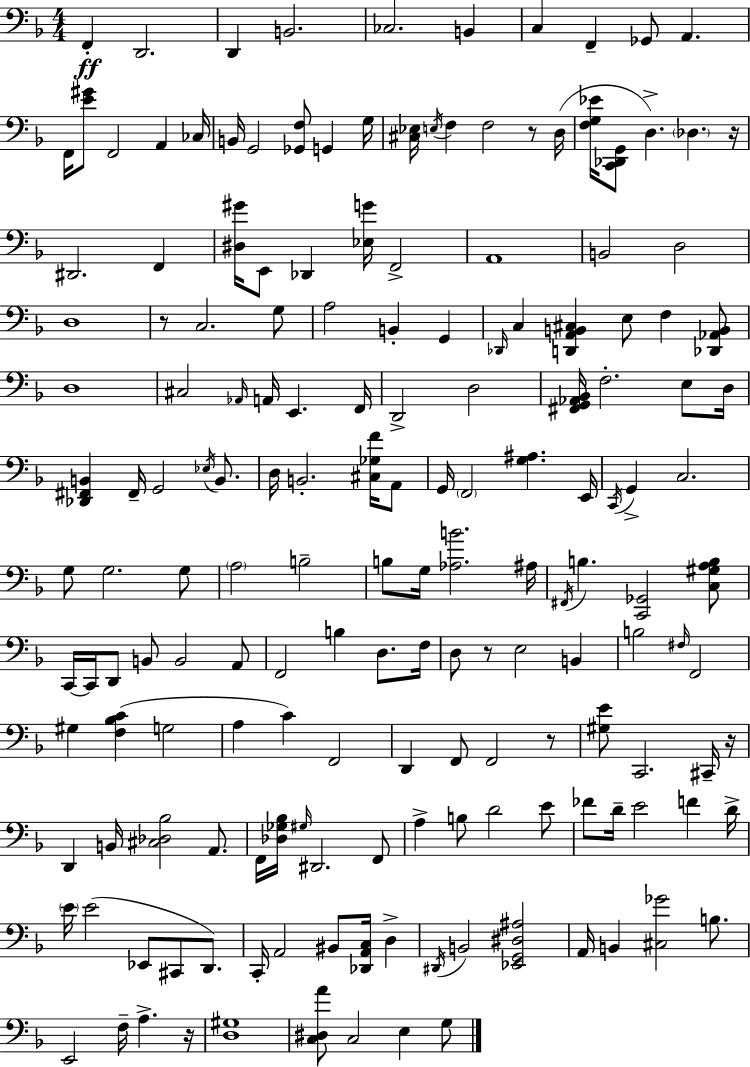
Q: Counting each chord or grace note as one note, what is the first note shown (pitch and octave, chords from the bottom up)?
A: F2